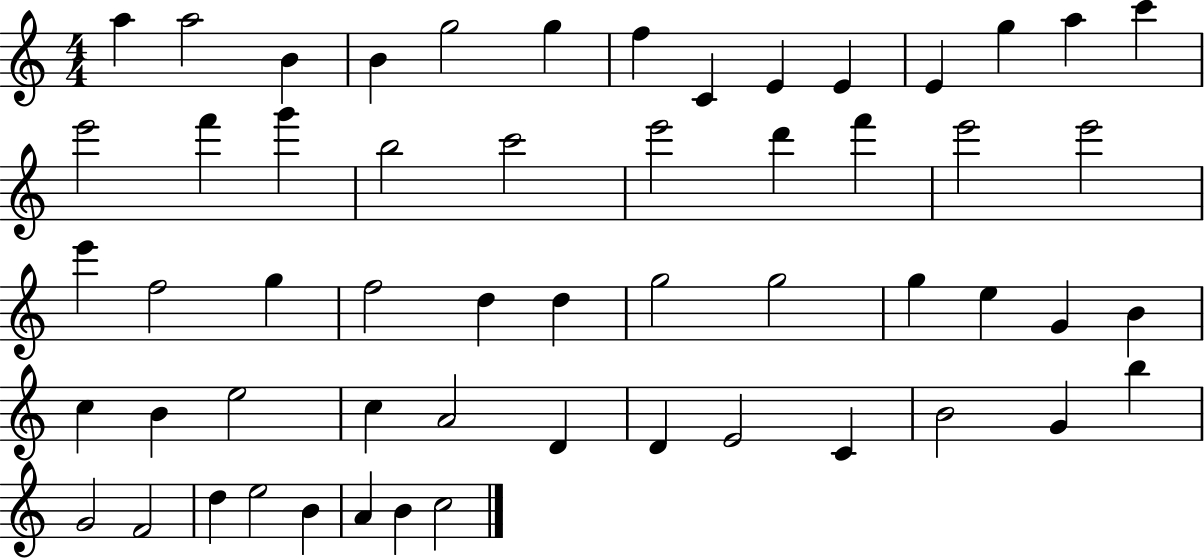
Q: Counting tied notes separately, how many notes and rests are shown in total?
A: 56